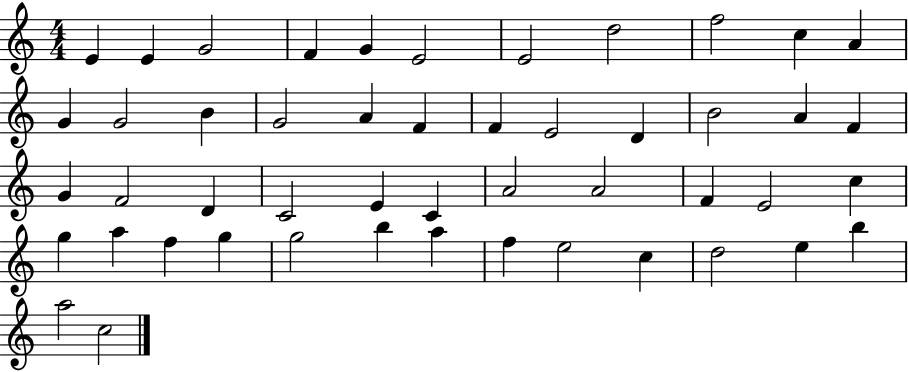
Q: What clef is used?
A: treble